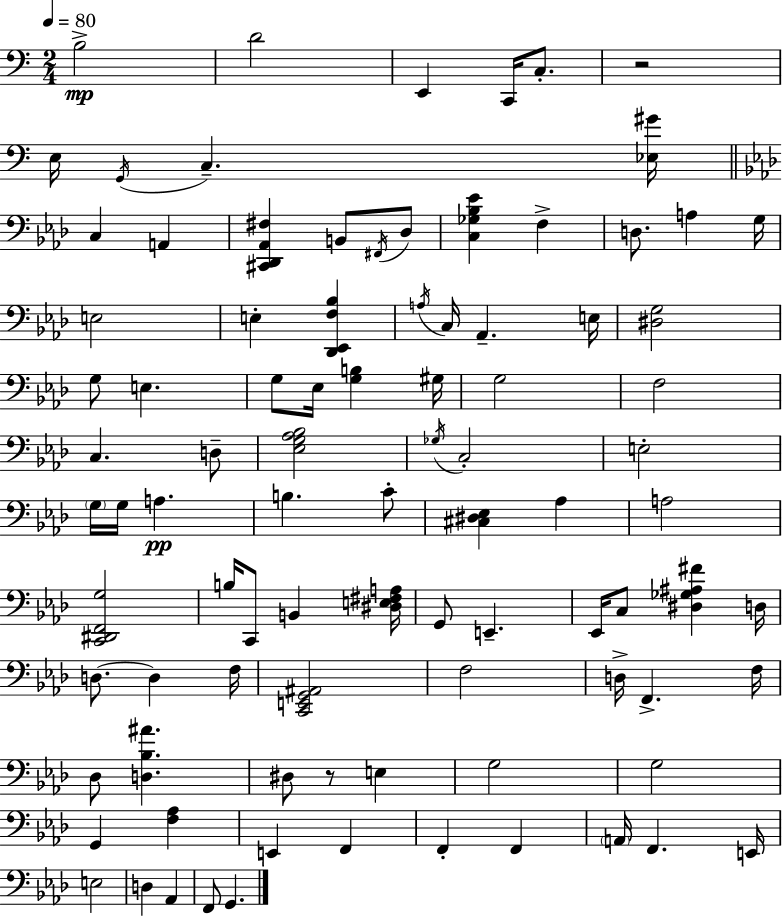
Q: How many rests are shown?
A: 2